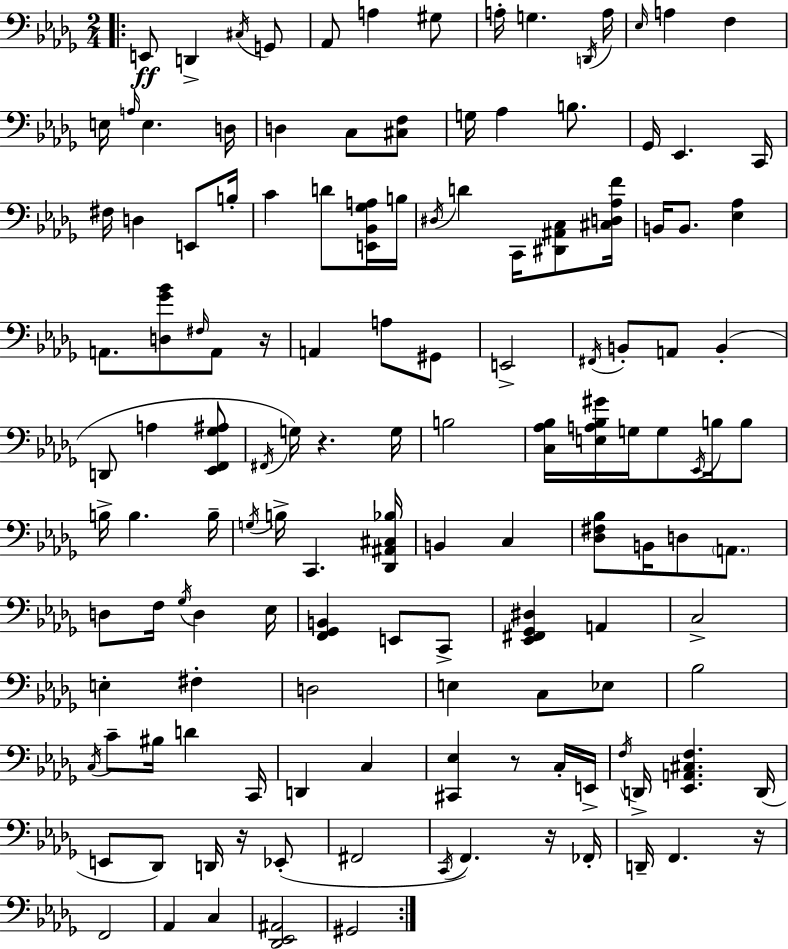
{
  \clef bass
  \numericTimeSignature
  \time 2/4
  \key bes \minor
  \repeat volta 2 { \bar ".|:" e,8\ff d,4-> \acciaccatura { cis16 } g,8 | aes,8 a4 gis8 | a16-. g4. \acciaccatura { d,16 } a16 | \grace { ees16 } a4 f4 | \break e16 \grace { a16 } e4. d16 | d4 c8 <cis f>8 | g16 aes4 b8. | ges,16 ees,4. c,16 | \break fis16 d4 e,8 b16-. | c'4 d'8 <e, bes, ges a>16 b16 | \acciaccatura { dis16 } d'4 c,16 <dis, ais, c>8 <cis d aes f'>16 | b,16 b,8. <ees aes>4 | \break a,8. <d ges' bes'>8 \grace { fis16 } a,8 r16 | a,4 a8 gis,8 | e,2-> | \acciaccatura { fis,16 } b,8-. a,8 b,4-.( | \break d,8 a4 <ees, f, ges ais>8 | \acciaccatura { fis,16 }) g16 r4. g16 | b2 | <c aes bes>16 <e a bes gis'>16 g16 g8 \acciaccatura { ees,16 } b16 b8 | \break b16-> b4. b16-- | \acciaccatura { g16 } b16-> c,4. <des, ais, cis bes>16 | b,4 c4 | <des fis bes>8 b,16 d8 \parenthesize a,8. | \break d8 f16 \acciaccatura { ges16 } d4 ees16 | <f, ges, b,>4 e,8 c,8-> | <ees, fis, ges, dis>4 a,4 | c2-> | \break e4-. fis4-. | d2 | e4 c8 ees8 | bes2 | \break \acciaccatura { c16 } c'8-- bis16 d'4 c,16 | d,4 c4 | <cis, ees>4 r8 c16-. e,16-> | \acciaccatura { f16 } d,16-> <ees, a, cis f>4. d,16( | \break e,8 des,8) d,16 r16 ees,8-.( | fis,2 | \acciaccatura { c,16 } f,4.) r16 fes,16-. | d,16-- f,4. r16 | \break f,2 | aes,4 c4 | <des, ees, ais,>2 | gis,2 | \break }
}